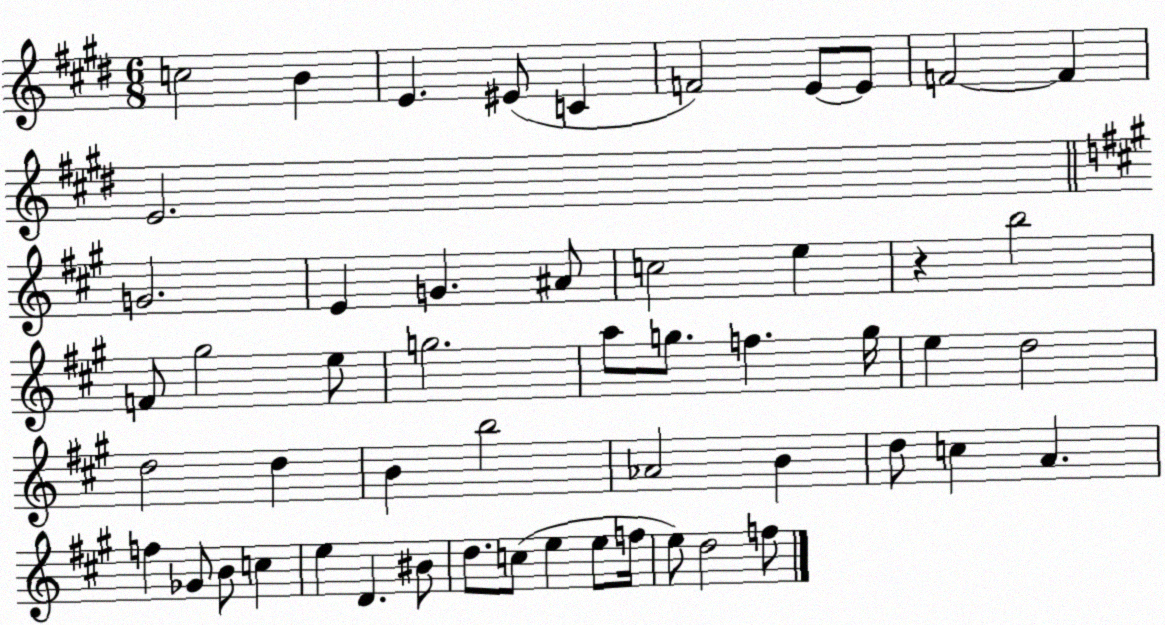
X:1
T:
M:6/8
L:1/8
K:E
=c4 B2 | E3 (^E =C2 | =F4) E- E | =F4- =F2 |
E6 ||
K:A
=G6 | E2 =G3 ^A | =c4 e2 | z2 b4 |
=F g4 e | =g6 | a =g3/2 =f3 =g/2 | e2 d4 |
d4 d2 | B2 b4 | _A4 B2 | d =c2 A3 |
=f2 _G B =c2 | e2 D3 ^B | d3/2 (=c e2 e =f/2 | e) d4 =f |]